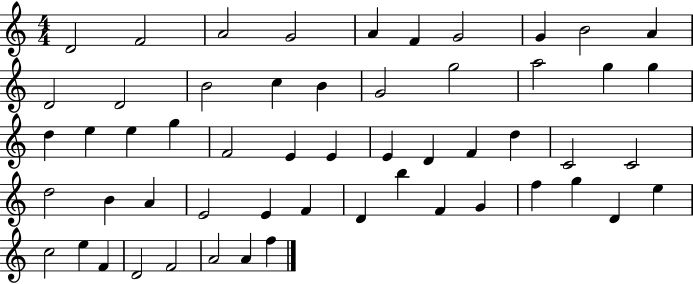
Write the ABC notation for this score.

X:1
T:
M:4/4
L:1/8
K:C
D4 F4 | A4 G4 | A2 F2 G4 | G2 B4 A2 |
D4 D4 | B4 c2 B2 | G4 g4 | a4 g2 g2 |
d2 e2 e2 g2 | F4 E2 E2 | E2 D2 F2 d2 | C4 C4 |
d4 B2 A2 | E4 E2 F2 | D2 b2 F2 G2 | f2 g2 D2 e2 |
c4 e2 F2 | D4 F4 | A4 A2 f2 |]